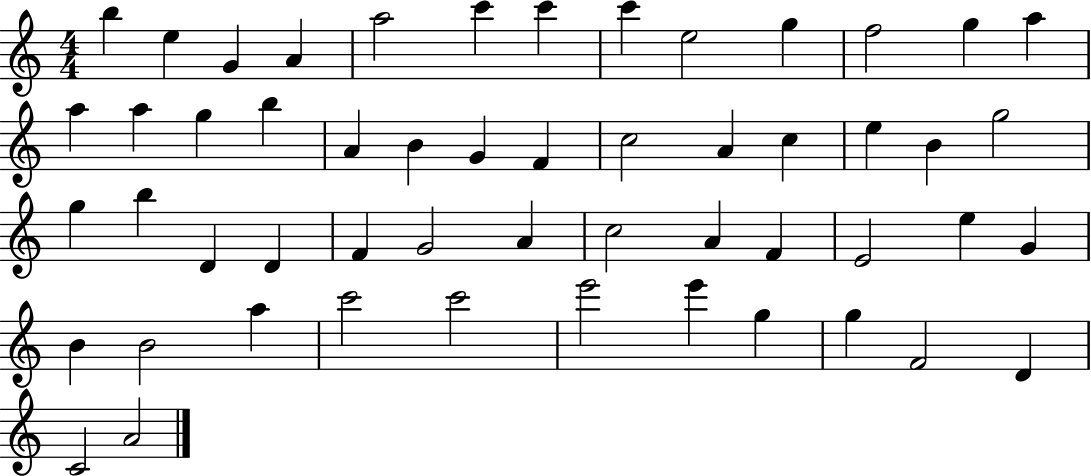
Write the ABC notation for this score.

X:1
T:
M:4/4
L:1/8
K:C
b2 e2 G2 A2 | a4 c'2 c'2 | c'2 e4 g2 | f4 g2 a2 |
a2 a2 g2 b2 | A2 B2 G2 F2 | c4 A2 c2 | e2 B2 g4 |
g2 b2 D2 D2 | F2 G4 A2 | c4 A2 F2 | E4 e2 G2 |
B2 B4 a2 | c'4 c'4 | e'4 e'2 g2 | g2 F4 D2 |
C4 A4 |]